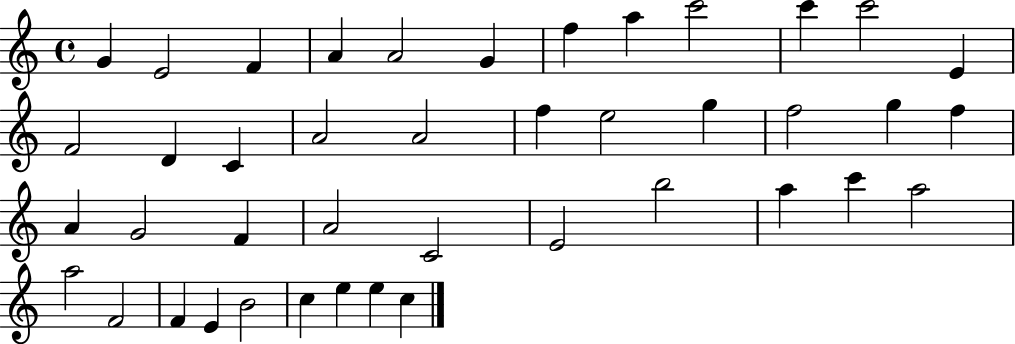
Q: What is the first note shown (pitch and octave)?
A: G4